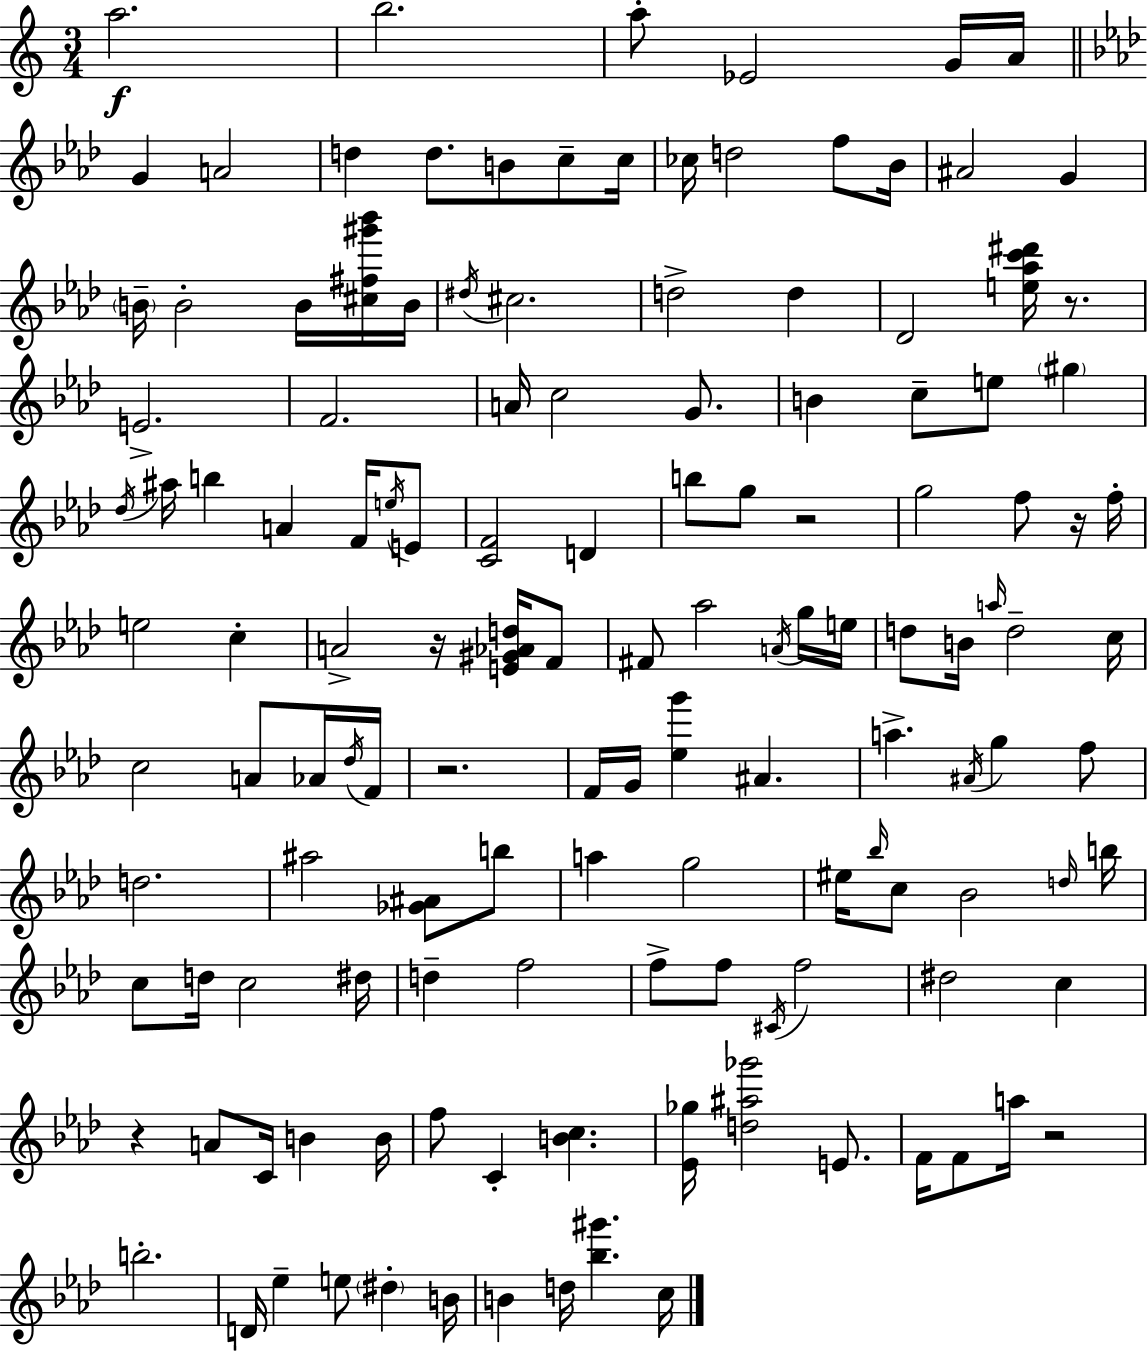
A5/h. B5/h. A5/e Eb4/h G4/s A4/s G4/q A4/h D5/q D5/e. B4/e C5/e C5/s Cb5/s D5/h F5/e Bb4/s A#4/h G4/q B4/s B4/h B4/s [C#5,F#5,G#6,Bb6]/s B4/s {D#5/s} C#5/h. D5/h D5/q Db4/h [E5,Ab5,C6,D#6]/s R/e. E4/h. F4/h. A4/s C5/h G4/e. B4/q C5/e E5/e G#5/q {Db5/s} A#5/s B5/q A4/q F4/s {E5/s} E4/e [C4,F4]/h D4/q B5/e G5/e R/h G5/h F5/e R/s F5/s E5/h C5/q A4/h R/s [E4,G#4,Ab4,D5]/s F4/e F#4/e Ab5/h {A4/s} G5/s E5/s D5/e B4/s {A5/s} D5/h C5/s C5/h A4/e Ab4/s {Db5/s} F4/s R/h. F4/s G4/s [Eb5,G6]/q A#4/q. A5/q. {A#4/s} G5/q F5/e D5/h. A#5/h [Gb4,A#4]/e B5/e A5/q G5/h E#5/s {Bb5/s} C5/e Bb4/h {D5/s} B5/s C5/e D5/s C5/h D#5/s D5/q F5/h F5/e F5/e {C#4/s} F5/h D#5/h C5/q R/q A4/e C4/s B4/q B4/s F5/e C4/q [B4,C5]/q. [Eb4,Gb5]/s [D5,A#5,Gb6]/h E4/e. F4/s F4/e A5/s R/h B5/h. D4/s Eb5/q E5/e D#5/q B4/s B4/q D5/s [Bb5,G#6]/q. C5/s